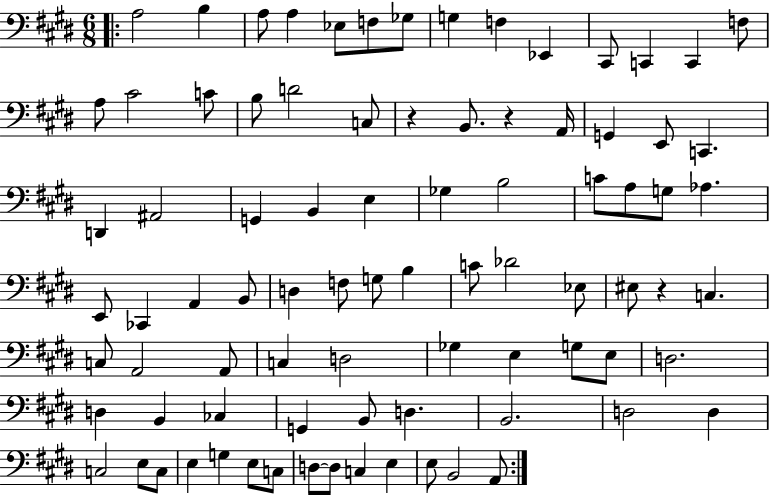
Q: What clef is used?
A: bass